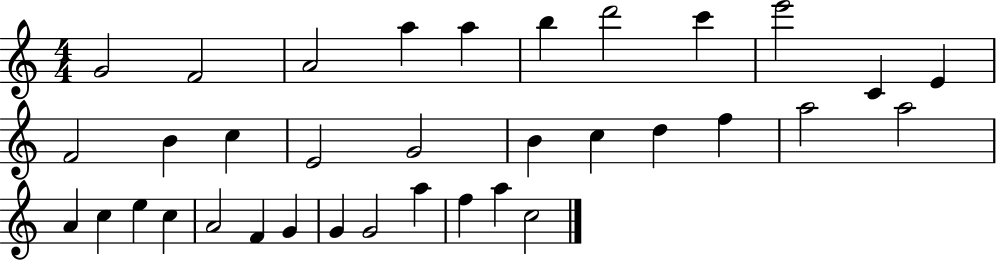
X:1
T:
M:4/4
L:1/8
K:C
G4 F4 | A4 a2 a2 | b2 d'4 c'2 | e'4 C2 E2 |
F4 B2 c2 | E4 G4 | B2 c2 d2 f2 | a4 a4 |
A2 c2 e2 c2 | A4 F2 G2 | G2 G4 a2 | f2 a2 c4 |]